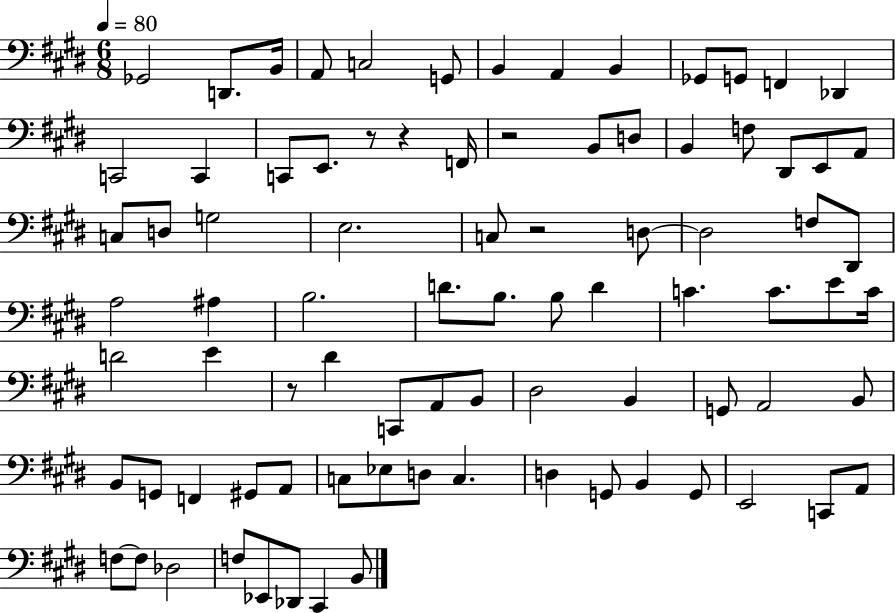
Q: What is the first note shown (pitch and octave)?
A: Gb2